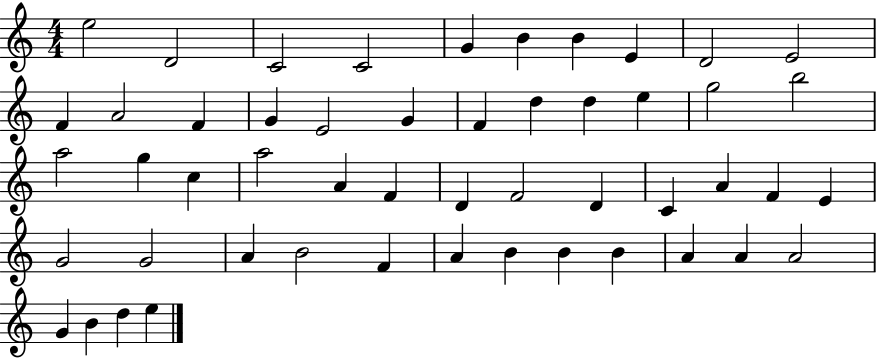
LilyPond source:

{
  \clef treble
  \numericTimeSignature
  \time 4/4
  \key c \major
  e''2 d'2 | c'2 c'2 | g'4 b'4 b'4 e'4 | d'2 e'2 | \break f'4 a'2 f'4 | g'4 e'2 g'4 | f'4 d''4 d''4 e''4 | g''2 b''2 | \break a''2 g''4 c''4 | a''2 a'4 f'4 | d'4 f'2 d'4 | c'4 a'4 f'4 e'4 | \break g'2 g'2 | a'4 b'2 f'4 | a'4 b'4 b'4 b'4 | a'4 a'4 a'2 | \break g'4 b'4 d''4 e''4 | \bar "|."
}